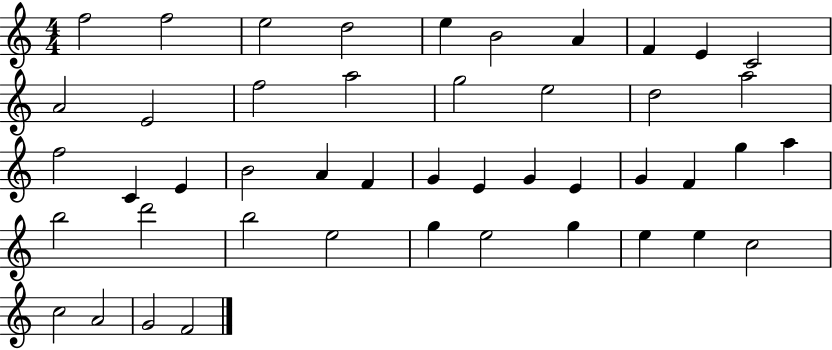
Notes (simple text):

F5/h F5/h E5/h D5/h E5/q B4/h A4/q F4/q E4/q C4/h A4/h E4/h F5/h A5/h G5/h E5/h D5/h A5/h F5/h C4/q E4/q B4/h A4/q F4/q G4/q E4/q G4/q E4/q G4/q F4/q G5/q A5/q B5/h D6/h B5/h E5/h G5/q E5/h G5/q E5/q E5/q C5/h C5/h A4/h G4/h F4/h